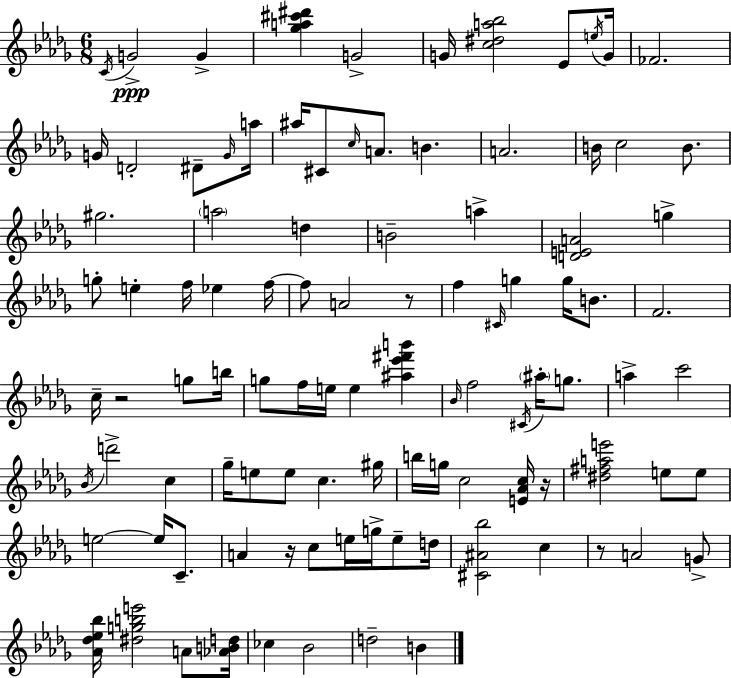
X:1
T:
M:6/8
L:1/8
K:Bbm
{/C/2} !ppp!!accent!=G4 !accent!=G2 | [g=a^c'^d']2 !accent!=G4 | =G/2 [c^d=ab]4 E {/=e/2} =G/2 | _F6 |
=G/2 .=D4 !tenuto!^D {=G/2} =a/2 | ^a/2 ^C {=c/2} =A3/2 =B3 | =A6 | =B/2 c4 =B3/2 |
^g6 | =a4 =d2 | !tenuto!=B4 !accent!=a2 | [=D=E=A]4 !accent!=g2 |
.=g .=e2 f/2 _e2 f/2- | f =A4 z | f2 {^C/2} =g2 =g/2 =B3/2 | F6 |
!tenuto!c/2 z4 =g =b/2 | =g f/2 =e/2 =e2 [^a_e'^f'=b']2 | {B/2} f4 {/^C/2} .^a/2 =g3/2 | !accent!=a2 c'4 |
{/B/2} !accent!=d'4 c2 | !tenuto!g/2 =e =e c3 ^g/2 | =b/2 =g/2 c4 [=EAc]/2 z/2 | [^d^f=a=e']4 =e =e |
=e4- =e/2 !tenuto!C3/2 | =A2 z/2 c =e/2 !accent!=g/2 !tenuto!=e =d/2 | [^C^Ab]4 =c2 | z =A4 !accent!=G |
[Adeb]/2 [^d=g=b=e']4 =A [_A=B=d]/2 | _c2 B4 | !tenuto!=d4 =B2 |]